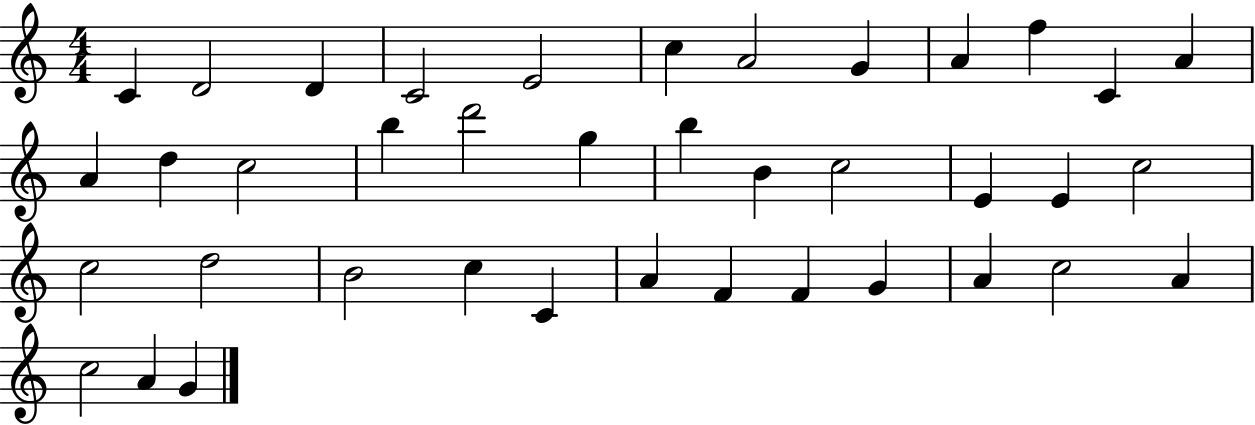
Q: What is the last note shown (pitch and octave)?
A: G4